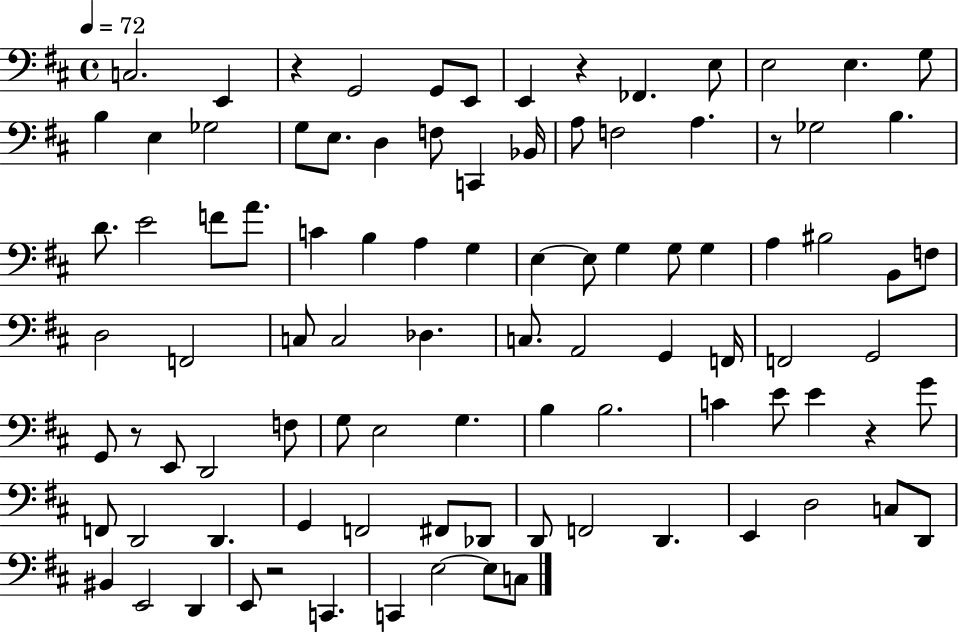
C3/h. E2/q R/q G2/h G2/e E2/e E2/q R/q Fb2/q. E3/e E3/h E3/q. G3/e B3/q E3/q Gb3/h G3/e E3/e. D3/q F3/e C2/q Bb2/s A3/e F3/h A3/q. R/e Gb3/h B3/q. D4/e. E4/h F4/e A4/e. C4/q B3/q A3/q G3/q E3/q E3/e G3/q G3/e G3/q A3/q B#3/h B2/e F3/e D3/h F2/h C3/e C3/h Db3/q. C3/e. A2/h G2/q F2/s F2/h G2/h G2/e R/e E2/e D2/h F3/e G3/e E3/h G3/q. B3/q B3/h. C4/q E4/e E4/q R/q G4/e F2/e D2/h D2/q. G2/q F2/h F#2/e Db2/e D2/e F2/h D2/q. E2/q D3/h C3/e D2/e B#2/q E2/h D2/q E2/e R/h C2/q. C2/q E3/h E3/e C3/e